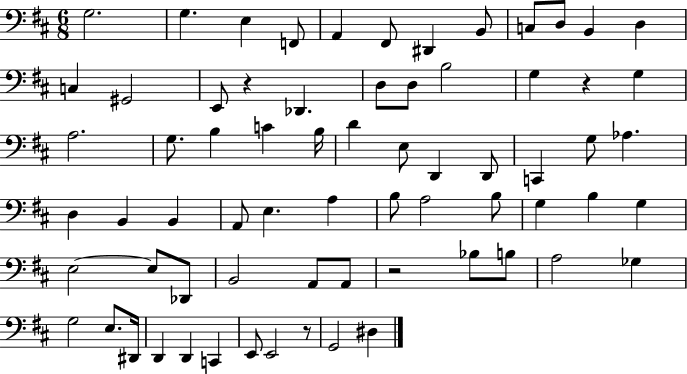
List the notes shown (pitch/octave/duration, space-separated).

G3/h. G3/q. E3/q F2/e A2/q F#2/e D#2/q B2/e C3/e D3/e B2/q D3/q C3/q G#2/h E2/e R/q Db2/q. D3/e D3/e B3/h G3/q R/q G3/q A3/h. G3/e. B3/q C4/q B3/s D4/q E3/e D2/q D2/e C2/q G3/e Ab3/q. D3/q B2/q B2/q A2/e E3/q. A3/q B3/e A3/h B3/e G3/q B3/q G3/q E3/h E3/e Db2/e B2/h A2/e A2/e R/h Bb3/e B3/e A3/h Gb3/q G3/h E3/e. D#2/s D2/q D2/q C2/q E2/e E2/h R/e G2/h D#3/q